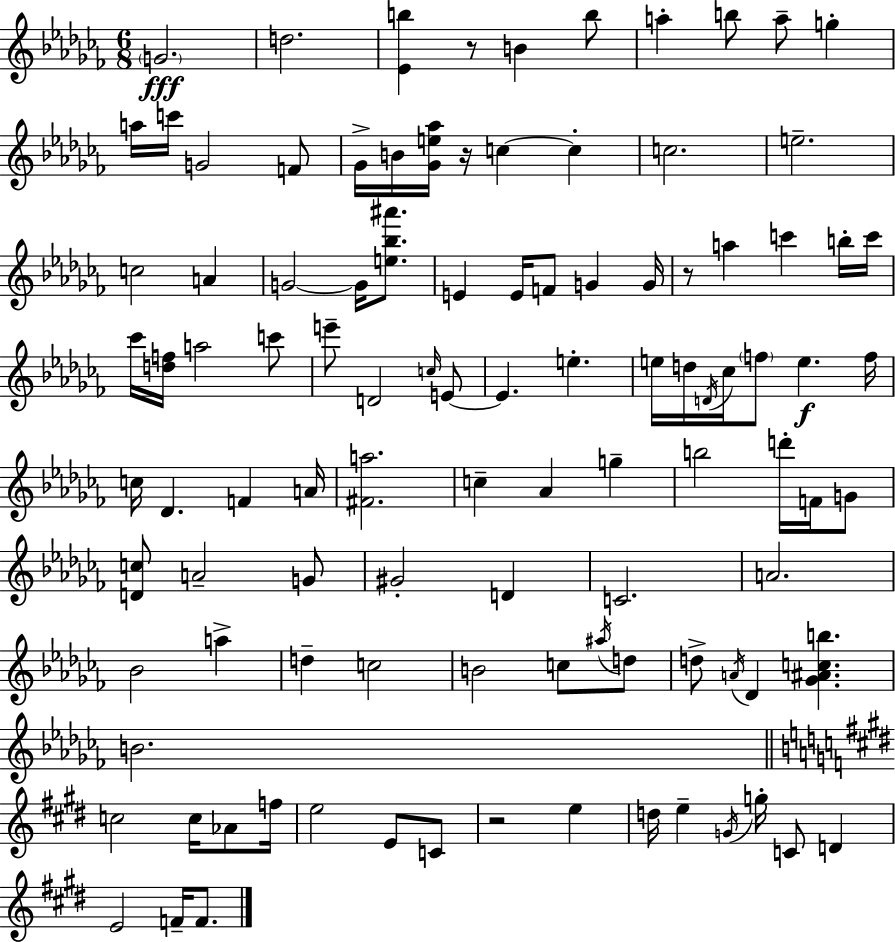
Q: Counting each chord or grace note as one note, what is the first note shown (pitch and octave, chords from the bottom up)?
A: G4